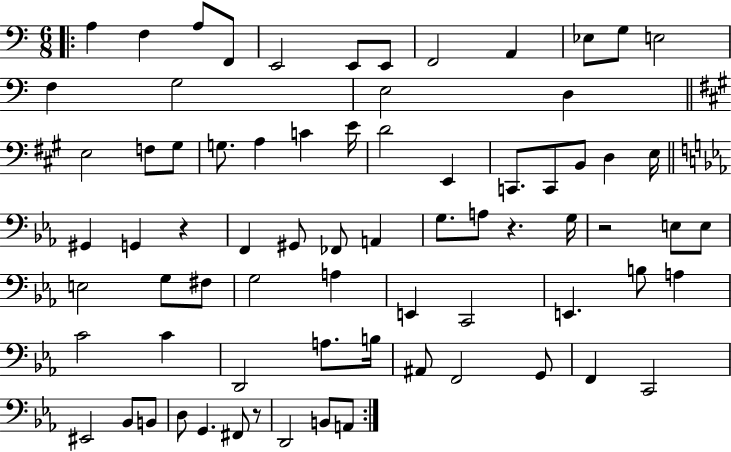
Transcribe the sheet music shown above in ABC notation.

X:1
T:
M:6/8
L:1/8
K:C clef=bass
|: A,2 F,2 A, F,, | E,,4 E,, E,, | F,,4 A,,2 | _E, G, =E,4 |
F,2 G,4 | E,4 D,2 ||
K:A clef=bass
E,4 =F, G, | =G,3/2 A,2 =C2 E/2 | D4 E,,2 | =C,,3/2 =C,, B,, D,2 E,/2 ||
K:Eb clef=bass
^G,,2 =G,,2 z2 | F,,2 ^G,, _F,, =A,,2 | G,3/2 =A, z3 G,/2 | z4 =E, =E, |
=E,4 G, ^F, | G,4 =A,2 | =E,,2 C,,4 | =E,,3 =B, =A,2 |
C4 C2 | D,,4 =A,3/2 =B,/2 | ^A,, F,,4 G,, | F,,2 C,,4 |
^E,,4 B,, =B,, | D, G,,3 ^F,, z | D,,4 =B,, =A,, :|